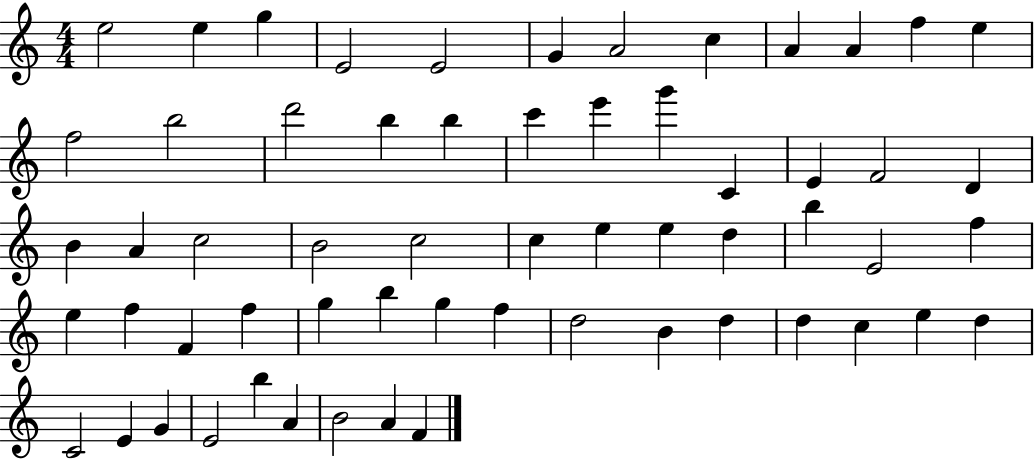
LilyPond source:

{
  \clef treble
  \numericTimeSignature
  \time 4/4
  \key c \major
  e''2 e''4 g''4 | e'2 e'2 | g'4 a'2 c''4 | a'4 a'4 f''4 e''4 | \break f''2 b''2 | d'''2 b''4 b''4 | c'''4 e'''4 g'''4 c'4 | e'4 f'2 d'4 | \break b'4 a'4 c''2 | b'2 c''2 | c''4 e''4 e''4 d''4 | b''4 e'2 f''4 | \break e''4 f''4 f'4 f''4 | g''4 b''4 g''4 f''4 | d''2 b'4 d''4 | d''4 c''4 e''4 d''4 | \break c'2 e'4 g'4 | e'2 b''4 a'4 | b'2 a'4 f'4 | \bar "|."
}